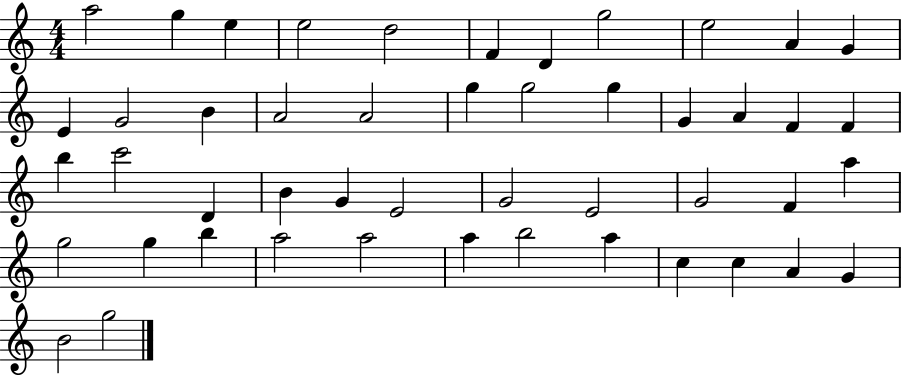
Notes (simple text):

A5/h G5/q E5/q E5/h D5/h F4/q D4/q G5/h E5/h A4/q G4/q E4/q G4/h B4/q A4/h A4/h G5/q G5/h G5/q G4/q A4/q F4/q F4/q B5/q C6/h D4/q B4/q G4/q E4/h G4/h E4/h G4/h F4/q A5/q G5/h G5/q B5/q A5/h A5/h A5/q B5/h A5/q C5/q C5/q A4/q G4/q B4/h G5/h